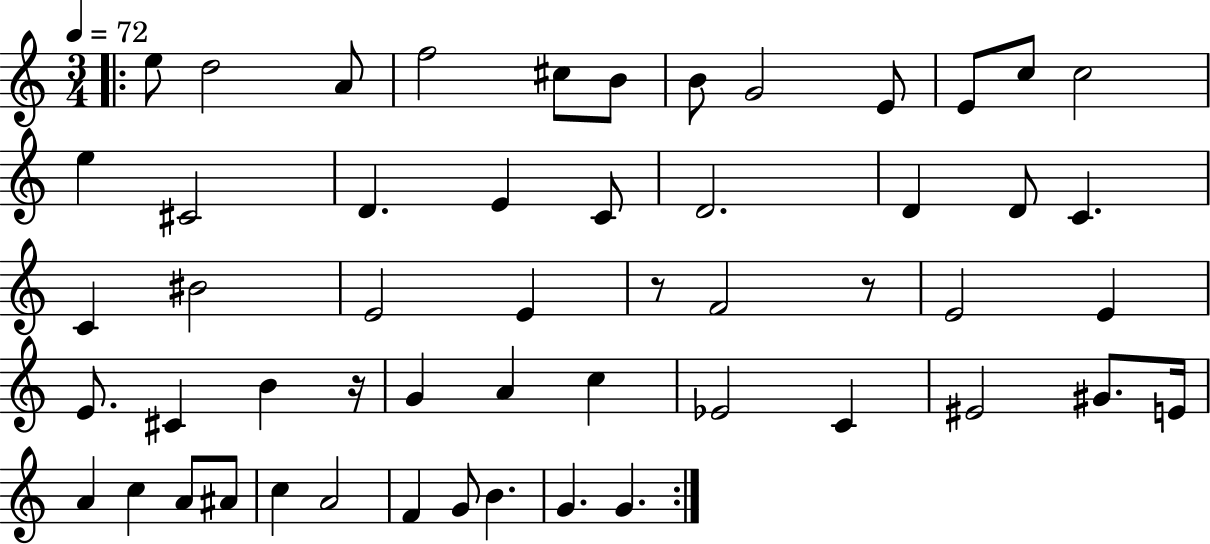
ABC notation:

X:1
T:
M:3/4
L:1/8
Q:1/4=72
K:C
|: e d4 A | f4 ^c B | B G4 E | E c c4 |
e2 ^C4 | D3 E2 C | D6 | D2 D C3 |
C2 ^B4 | E4 E2 | z F4 z | E4 E2 |
E3/2 ^C2 B2 z/2 | G2 A2 c2 | _E4 C2 | ^E4 ^G3/2 =E/2 |
A2 c2 A ^A | c2 A4 | F2 G B3 | G3 G3 :|